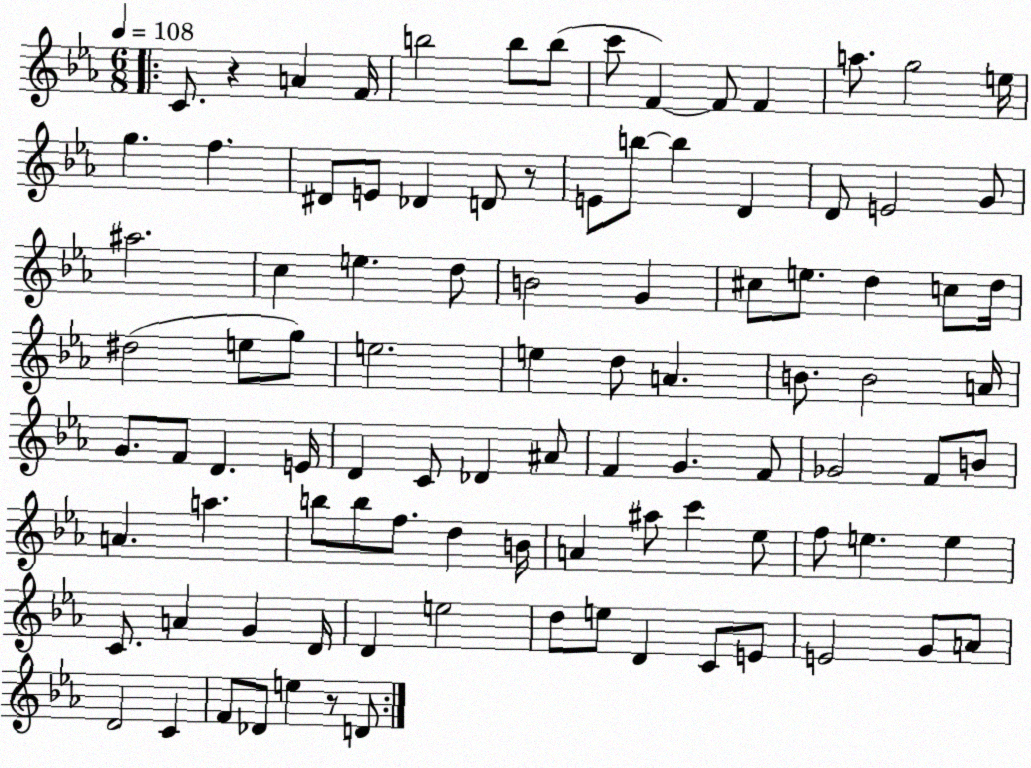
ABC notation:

X:1
T:
M:6/8
L:1/8
Q:1/4=108
K:Eb
|: C3/2 z2 =A2 F/2 | =b4 =b (=b | c' F2-) F F2 | =a3/2 g4 =e/2 |
g3 f3 | ^D =E _D2 =D z | =E =b- =b2 D2 | D =E4 G |
^a6 | c2 =e3 d | =B4 G2 | ^c =e3/2 d2 =c d/2 |
(^d4 =e g) | =e6 | =e2 d =A3 | =B3/2 =B4 =A/2 |
G3/2 F D3 =E/2 | D2 C _D2 ^A | F2 G3 F | _G4 F =B |
=A3 =a3 | =b =b f3/2 d2 =B/2 | =A2 ^a c'2 e | f =e3 =e2 |
C3/2 =A2 G2 D/2 | D2 =e4 | d =e D2 C =E | =E4 G =A |
D4 C2 | F _D =e2 z =D :|